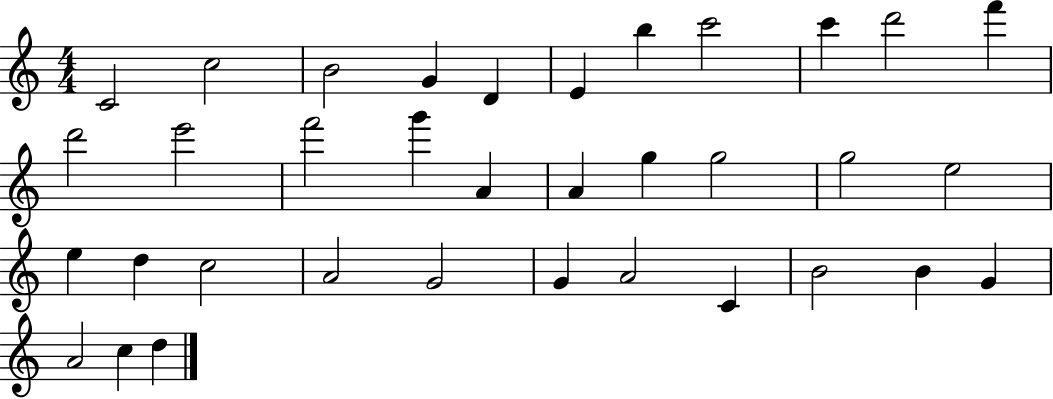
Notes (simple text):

C4/h C5/h B4/h G4/q D4/q E4/q B5/q C6/h C6/q D6/h F6/q D6/h E6/h F6/h G6/q A4/q A4/q G5/q G5/h G5/h E5/h E5/q D5/q C5/h A4/h G4/h G4/q A4/h C4/q B4/h B4/q G4/q A4/h C5/q D5/q